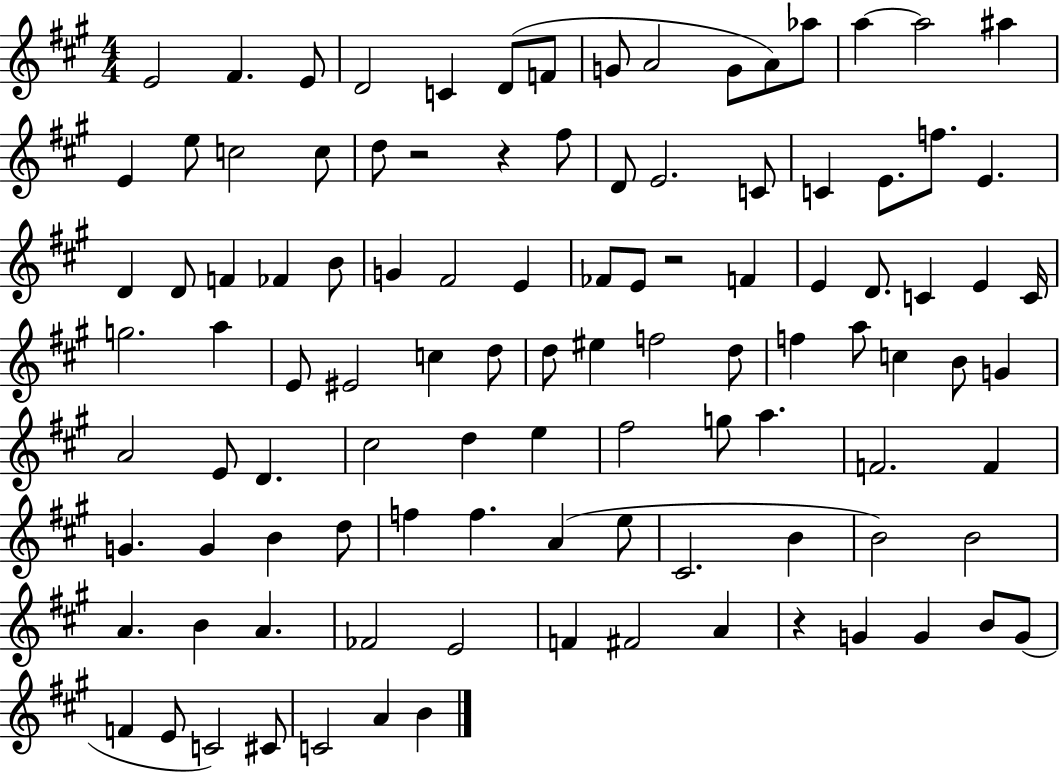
{
  \clef treble
  \numericTimeSignature
  \time 4/4
  \key a \major
  e'2 fis'4. e'8 | d'2 c'4 d'8( f'8 | g'8 a'2 g'8 a'8) aes''8 | a''4~ a''2 ais''4 | \break e'4 e''8 c''2 c''8 | d''8 r2 r4 fis''8 | d'8 e'2. c'8 | c'4 e'8. f''8. e'4. | \break d'4 d'8 f'4 fes'4 b'8 | g'4 fis'2 e'4 | fes'8 e'8 r2 f'4 | e'4 d'8. c'4 e'4 c'16 | \break g''2. a''4 | e'8 eis'2 c''4 d''8 | d''8 eis''4 f''2 d''8 | f''4 a''8 c''4 b'8 g'4 | \break a'2 e'8 d'4. | cis''2 d''4 e''4 | fis''2 g''8 a''4. | f'2. f'4 | \break g'4. g'4 b'4 d''8 | f''4 f''4. a'4( e''8 | cis'2. b'4 | b'2) b'2 | \break a'4. b'4 a'4. | fes'2 e'2 | f'4 fis'2 a'4 | r4 g'4 g'4 b'8 g'8( | \break f'4 e'8 c'2) cis'8 | c'2 a'4 b'4 | \bar "|."
}